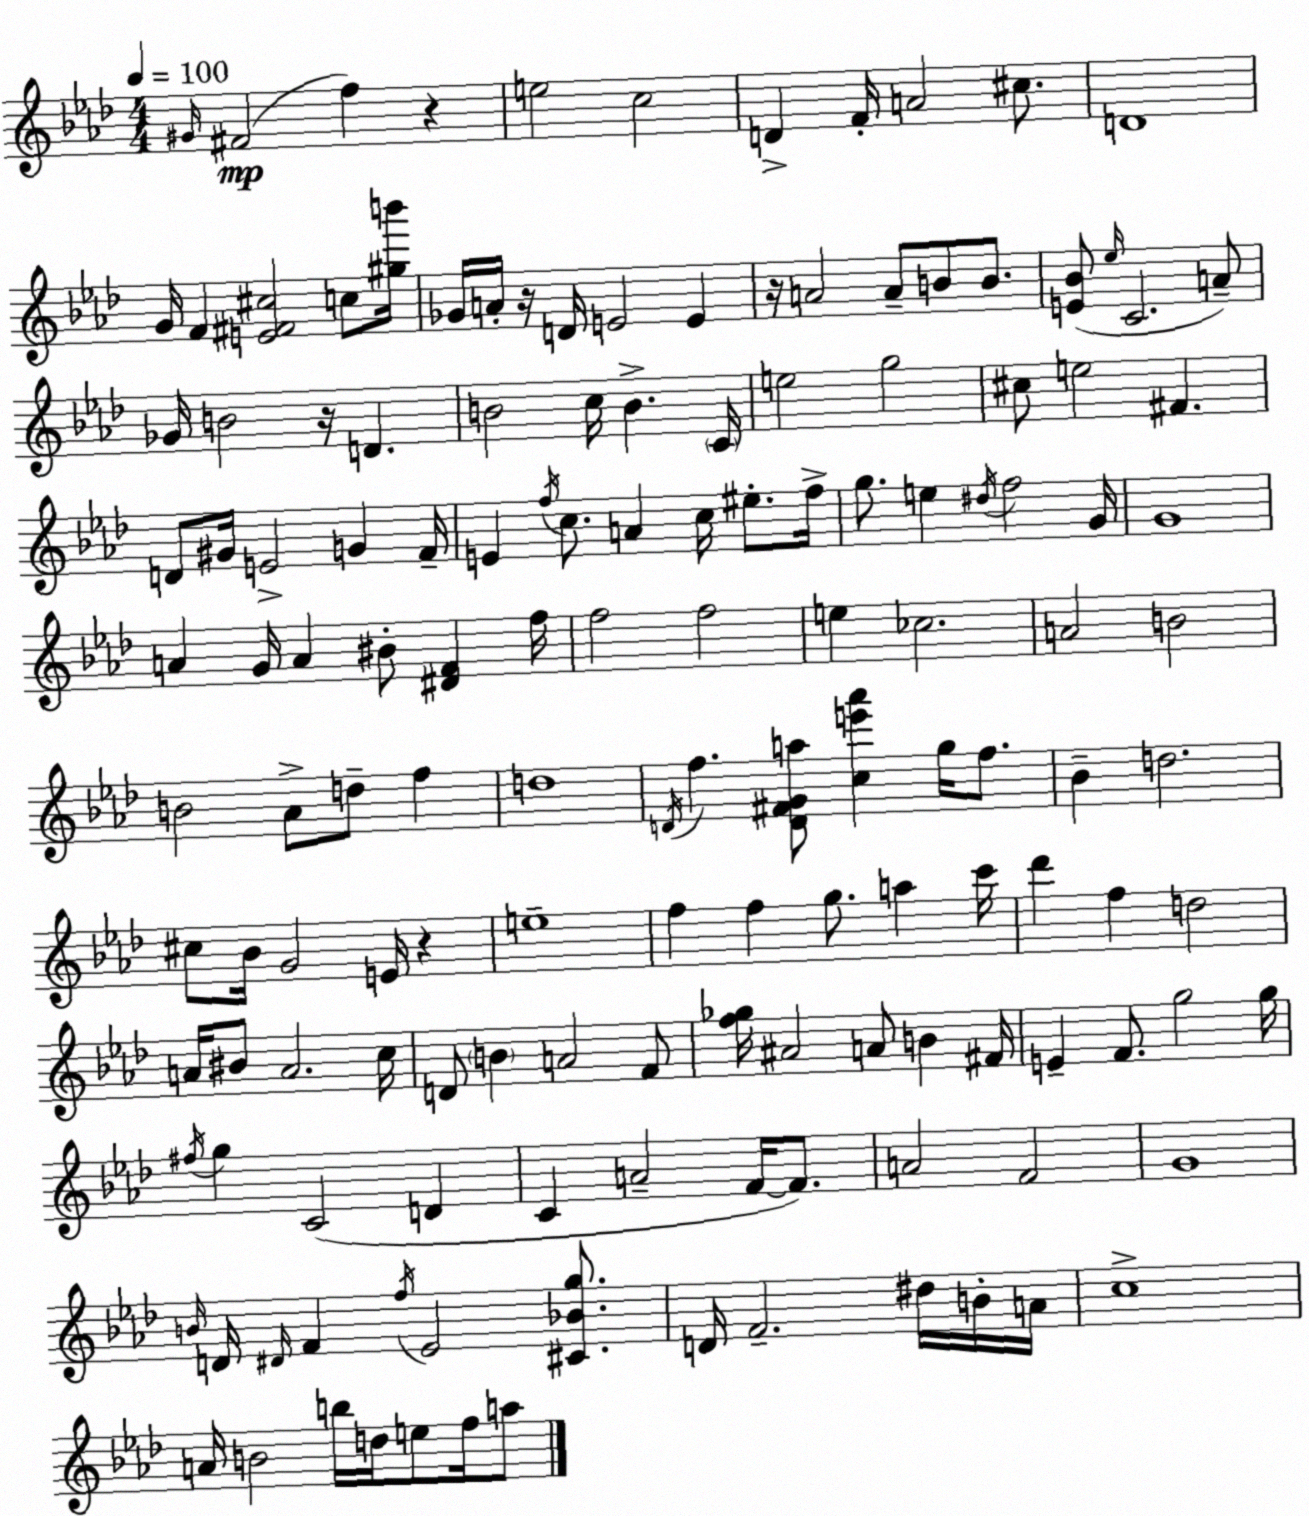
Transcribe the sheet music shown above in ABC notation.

X:1
T:
M:4/4
L:1/8
Q:1/4=100
K:Fm
{^G/2} (!mp!^F4 =f2) z2 | =e4 c4 | !accent!=D2 .F/2 =A4 ^c3/2 | =D8 |
G/2 F2 [=E^F^c]4 =c [^g=b']/2 | _G/2 .=A/2 z/2 =D/2 =E4 =E2 | z/2 =A4 !tenuto!=A =B =B3/2 | ([=EB] {_e/2} C6 !tenuto!=A) |
_G/2 =B4 z/2 =D3 | =B4 c/2 !accent!=B3 C/2 | =e4 g4 | ^c =e4 ^F3 |
=D ^G/2 !accent!=E4 =G2 !tenuto!F/2 | =E2 {/f/2} c3/2 =A2 c/2 .^e3/2 !accent!f/2 | g3/2 =e2 {/^d/2} f4 G/2 | G8 |
=A2 G/2 =A2 .^B [^DF]2 f/2 | f4 f4 | =e2 _c6 | =A4 =B4 |
=B4 !accent!A !tenuto!=d f2 | =d8 | {/=D/2} f3 [=D^FG=a] [c=e'_a']2 g/2 =f3/2 | !tenuto!B2 =d6 |
^c B/2 G4 =E/2 z2 | !tenuto!=e8 | f2 f2 g3/2 =a2 c'/2 | d'2 f2 =d4 |
=A/2 ^B =A6 c/2 | =D =B2 =A4 F | [f_g]/2 ^A4 =A =B2 ^F/2 | !tenuto!=E2 F3/2 g4 g/2 |
{/^f/2} g2 (C4 =D2 | C2 !tenuto!=A4 F/2- F3/2) | =A4 F4 | G8 |
{=B/2} =D/2 {^D/2} F2 {/f/2} E4 [^C_Bg]3/2 | =D/2 !tenuto!F6 ^d/2 .=B/2 =A/2 | !accent!c8 | =A/2 =B4 =b/2 =d/2 =e f/2 =a |]